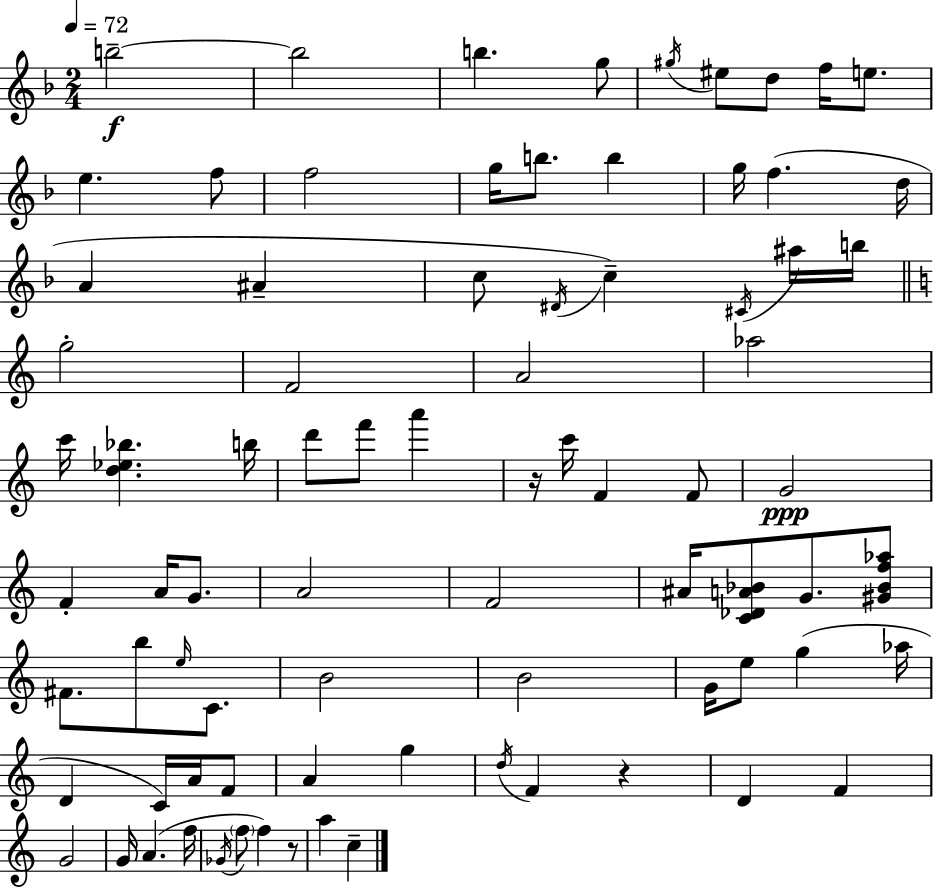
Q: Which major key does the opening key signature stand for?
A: F major